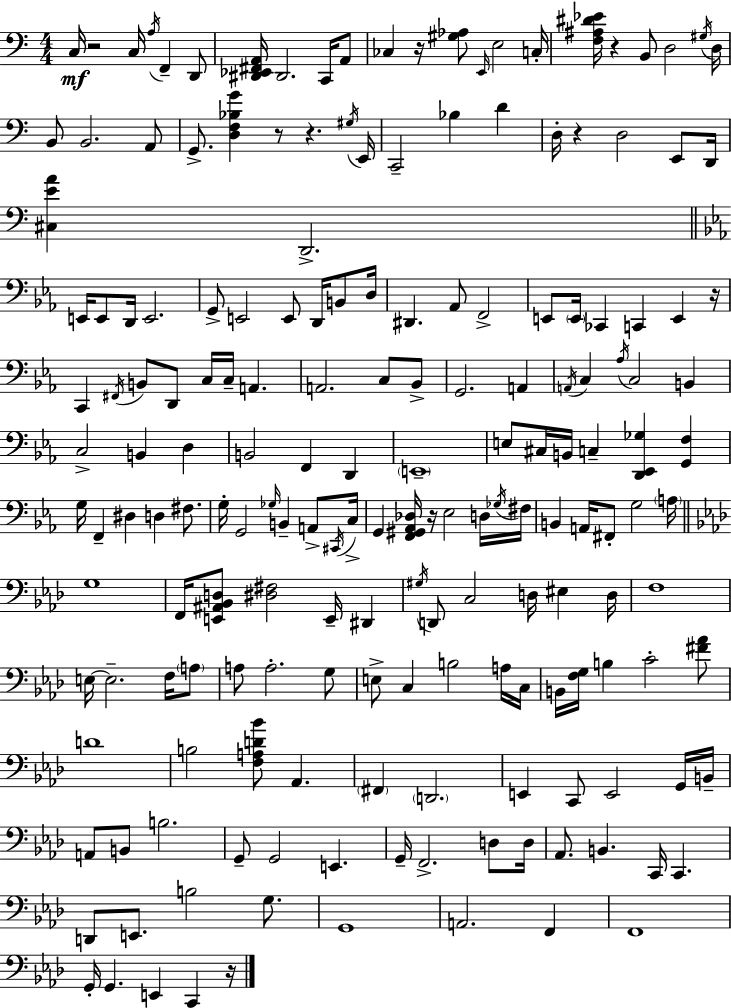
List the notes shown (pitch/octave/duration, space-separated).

C3/s R/h C3/s {A3/s} F2/q D2/e [D#2,Eb2,F#2,A2]/s D#2/h. C2/s A2/e Cb3/q R/s [G#3,Ab3]/e {E2/s} E3/h C3/s [F3,A#3,D#4,Eb4]/s R/q B2/e D3/h {G#3/s} D3/s B2/e B2/h. A2/e G2/e. [D3,F3,Bb3,G4]/q R/e R/q. {G#3/s} E2/s C2/h Bb3/q D4/q D3/s R/q D3/h E2/e D2/s [C#3,E4,A4]/q D2/h. E2/s E2/e D2/s E2/h. G2/e E2/h E2/e D2/s B2/e D3/s D#2/q. Ab2/e F2/h E2/e E2/s Cb2/q C2/q E2/q R/s C2/q {F#2/s} B2/e D2/e C3/s C3/s A2/q. A2/h. C3/e Bb2/e G2/h. A2/q {A2/s} C3/q {Ab3/s} C3/h B2/q C3/h B2/q D3/q B2/h F2/q D2/q E2/w E3/e C#3/s B2/s C3/q [D2,Eb2,Gb3]/q [G2,F3]/q G3/s F2/q D#3/q D3/q F#3/e. G3/s G2/h {Gb3/s} B2/q A2/e {C#2/s} C3/s G2/q [F2,G#2,Ab2,Db3]/s R/s Eb3/h D3/s {Gb3/s} F#3/s B2/q A2/s F#2/e G3/h A3/s G3/w F2/s [E2,A#2,Bb2,D3]/e [D#3,F#3]/h E2/s D#2/q {G#3/s} D2/e C3/h D3/s E#3/q D3/s F3/w E3/s E3/h. F3/s A3/e A3/e A3/h. G3/e E3/e C3/q B3/h A3/s C3/s B2/s [F3,G3]/s B3/q C4/h [F#4,Ab4]/e D4/w B3/h [F3,A3,D4,Bb4]/e Ab2/q. F#2/q D2/h. E2/q C2/e E2/h G2/s B2/s A2/e B2/e B3/h. G2/e G2/h E2/q. G2/s F2/h. D3/e D3/s Ab2/e. B2/q. C2/s C2/q. D2/e E2/e. B3/h G3/e. G2/w A2/h. F2/q F2/w G2/s G2/q. E2/q C2/q R/s